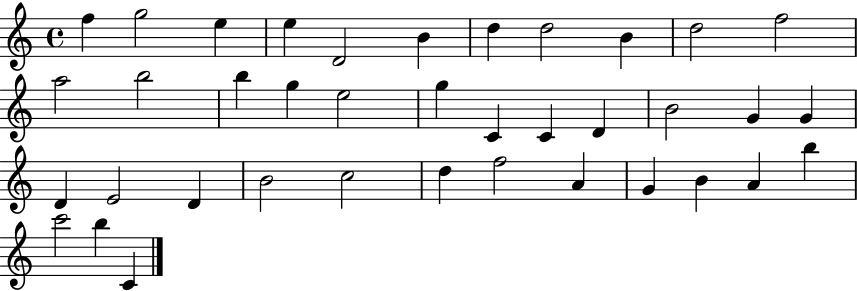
X:1
T:
M:C
L:1/8
K:C
f2 g4 e2 | e2 D4 B2 | d2 d4 B2 | d4 f4 |
a4 b4 | b2 g2 e4 | g2 C2 C2 D2 | B4 G2 G2 |
D2 E4 D2 | B4 c4 | d2 f4 A2 | G2 B2 A2 b2 |
c'4 b2 C2 |]